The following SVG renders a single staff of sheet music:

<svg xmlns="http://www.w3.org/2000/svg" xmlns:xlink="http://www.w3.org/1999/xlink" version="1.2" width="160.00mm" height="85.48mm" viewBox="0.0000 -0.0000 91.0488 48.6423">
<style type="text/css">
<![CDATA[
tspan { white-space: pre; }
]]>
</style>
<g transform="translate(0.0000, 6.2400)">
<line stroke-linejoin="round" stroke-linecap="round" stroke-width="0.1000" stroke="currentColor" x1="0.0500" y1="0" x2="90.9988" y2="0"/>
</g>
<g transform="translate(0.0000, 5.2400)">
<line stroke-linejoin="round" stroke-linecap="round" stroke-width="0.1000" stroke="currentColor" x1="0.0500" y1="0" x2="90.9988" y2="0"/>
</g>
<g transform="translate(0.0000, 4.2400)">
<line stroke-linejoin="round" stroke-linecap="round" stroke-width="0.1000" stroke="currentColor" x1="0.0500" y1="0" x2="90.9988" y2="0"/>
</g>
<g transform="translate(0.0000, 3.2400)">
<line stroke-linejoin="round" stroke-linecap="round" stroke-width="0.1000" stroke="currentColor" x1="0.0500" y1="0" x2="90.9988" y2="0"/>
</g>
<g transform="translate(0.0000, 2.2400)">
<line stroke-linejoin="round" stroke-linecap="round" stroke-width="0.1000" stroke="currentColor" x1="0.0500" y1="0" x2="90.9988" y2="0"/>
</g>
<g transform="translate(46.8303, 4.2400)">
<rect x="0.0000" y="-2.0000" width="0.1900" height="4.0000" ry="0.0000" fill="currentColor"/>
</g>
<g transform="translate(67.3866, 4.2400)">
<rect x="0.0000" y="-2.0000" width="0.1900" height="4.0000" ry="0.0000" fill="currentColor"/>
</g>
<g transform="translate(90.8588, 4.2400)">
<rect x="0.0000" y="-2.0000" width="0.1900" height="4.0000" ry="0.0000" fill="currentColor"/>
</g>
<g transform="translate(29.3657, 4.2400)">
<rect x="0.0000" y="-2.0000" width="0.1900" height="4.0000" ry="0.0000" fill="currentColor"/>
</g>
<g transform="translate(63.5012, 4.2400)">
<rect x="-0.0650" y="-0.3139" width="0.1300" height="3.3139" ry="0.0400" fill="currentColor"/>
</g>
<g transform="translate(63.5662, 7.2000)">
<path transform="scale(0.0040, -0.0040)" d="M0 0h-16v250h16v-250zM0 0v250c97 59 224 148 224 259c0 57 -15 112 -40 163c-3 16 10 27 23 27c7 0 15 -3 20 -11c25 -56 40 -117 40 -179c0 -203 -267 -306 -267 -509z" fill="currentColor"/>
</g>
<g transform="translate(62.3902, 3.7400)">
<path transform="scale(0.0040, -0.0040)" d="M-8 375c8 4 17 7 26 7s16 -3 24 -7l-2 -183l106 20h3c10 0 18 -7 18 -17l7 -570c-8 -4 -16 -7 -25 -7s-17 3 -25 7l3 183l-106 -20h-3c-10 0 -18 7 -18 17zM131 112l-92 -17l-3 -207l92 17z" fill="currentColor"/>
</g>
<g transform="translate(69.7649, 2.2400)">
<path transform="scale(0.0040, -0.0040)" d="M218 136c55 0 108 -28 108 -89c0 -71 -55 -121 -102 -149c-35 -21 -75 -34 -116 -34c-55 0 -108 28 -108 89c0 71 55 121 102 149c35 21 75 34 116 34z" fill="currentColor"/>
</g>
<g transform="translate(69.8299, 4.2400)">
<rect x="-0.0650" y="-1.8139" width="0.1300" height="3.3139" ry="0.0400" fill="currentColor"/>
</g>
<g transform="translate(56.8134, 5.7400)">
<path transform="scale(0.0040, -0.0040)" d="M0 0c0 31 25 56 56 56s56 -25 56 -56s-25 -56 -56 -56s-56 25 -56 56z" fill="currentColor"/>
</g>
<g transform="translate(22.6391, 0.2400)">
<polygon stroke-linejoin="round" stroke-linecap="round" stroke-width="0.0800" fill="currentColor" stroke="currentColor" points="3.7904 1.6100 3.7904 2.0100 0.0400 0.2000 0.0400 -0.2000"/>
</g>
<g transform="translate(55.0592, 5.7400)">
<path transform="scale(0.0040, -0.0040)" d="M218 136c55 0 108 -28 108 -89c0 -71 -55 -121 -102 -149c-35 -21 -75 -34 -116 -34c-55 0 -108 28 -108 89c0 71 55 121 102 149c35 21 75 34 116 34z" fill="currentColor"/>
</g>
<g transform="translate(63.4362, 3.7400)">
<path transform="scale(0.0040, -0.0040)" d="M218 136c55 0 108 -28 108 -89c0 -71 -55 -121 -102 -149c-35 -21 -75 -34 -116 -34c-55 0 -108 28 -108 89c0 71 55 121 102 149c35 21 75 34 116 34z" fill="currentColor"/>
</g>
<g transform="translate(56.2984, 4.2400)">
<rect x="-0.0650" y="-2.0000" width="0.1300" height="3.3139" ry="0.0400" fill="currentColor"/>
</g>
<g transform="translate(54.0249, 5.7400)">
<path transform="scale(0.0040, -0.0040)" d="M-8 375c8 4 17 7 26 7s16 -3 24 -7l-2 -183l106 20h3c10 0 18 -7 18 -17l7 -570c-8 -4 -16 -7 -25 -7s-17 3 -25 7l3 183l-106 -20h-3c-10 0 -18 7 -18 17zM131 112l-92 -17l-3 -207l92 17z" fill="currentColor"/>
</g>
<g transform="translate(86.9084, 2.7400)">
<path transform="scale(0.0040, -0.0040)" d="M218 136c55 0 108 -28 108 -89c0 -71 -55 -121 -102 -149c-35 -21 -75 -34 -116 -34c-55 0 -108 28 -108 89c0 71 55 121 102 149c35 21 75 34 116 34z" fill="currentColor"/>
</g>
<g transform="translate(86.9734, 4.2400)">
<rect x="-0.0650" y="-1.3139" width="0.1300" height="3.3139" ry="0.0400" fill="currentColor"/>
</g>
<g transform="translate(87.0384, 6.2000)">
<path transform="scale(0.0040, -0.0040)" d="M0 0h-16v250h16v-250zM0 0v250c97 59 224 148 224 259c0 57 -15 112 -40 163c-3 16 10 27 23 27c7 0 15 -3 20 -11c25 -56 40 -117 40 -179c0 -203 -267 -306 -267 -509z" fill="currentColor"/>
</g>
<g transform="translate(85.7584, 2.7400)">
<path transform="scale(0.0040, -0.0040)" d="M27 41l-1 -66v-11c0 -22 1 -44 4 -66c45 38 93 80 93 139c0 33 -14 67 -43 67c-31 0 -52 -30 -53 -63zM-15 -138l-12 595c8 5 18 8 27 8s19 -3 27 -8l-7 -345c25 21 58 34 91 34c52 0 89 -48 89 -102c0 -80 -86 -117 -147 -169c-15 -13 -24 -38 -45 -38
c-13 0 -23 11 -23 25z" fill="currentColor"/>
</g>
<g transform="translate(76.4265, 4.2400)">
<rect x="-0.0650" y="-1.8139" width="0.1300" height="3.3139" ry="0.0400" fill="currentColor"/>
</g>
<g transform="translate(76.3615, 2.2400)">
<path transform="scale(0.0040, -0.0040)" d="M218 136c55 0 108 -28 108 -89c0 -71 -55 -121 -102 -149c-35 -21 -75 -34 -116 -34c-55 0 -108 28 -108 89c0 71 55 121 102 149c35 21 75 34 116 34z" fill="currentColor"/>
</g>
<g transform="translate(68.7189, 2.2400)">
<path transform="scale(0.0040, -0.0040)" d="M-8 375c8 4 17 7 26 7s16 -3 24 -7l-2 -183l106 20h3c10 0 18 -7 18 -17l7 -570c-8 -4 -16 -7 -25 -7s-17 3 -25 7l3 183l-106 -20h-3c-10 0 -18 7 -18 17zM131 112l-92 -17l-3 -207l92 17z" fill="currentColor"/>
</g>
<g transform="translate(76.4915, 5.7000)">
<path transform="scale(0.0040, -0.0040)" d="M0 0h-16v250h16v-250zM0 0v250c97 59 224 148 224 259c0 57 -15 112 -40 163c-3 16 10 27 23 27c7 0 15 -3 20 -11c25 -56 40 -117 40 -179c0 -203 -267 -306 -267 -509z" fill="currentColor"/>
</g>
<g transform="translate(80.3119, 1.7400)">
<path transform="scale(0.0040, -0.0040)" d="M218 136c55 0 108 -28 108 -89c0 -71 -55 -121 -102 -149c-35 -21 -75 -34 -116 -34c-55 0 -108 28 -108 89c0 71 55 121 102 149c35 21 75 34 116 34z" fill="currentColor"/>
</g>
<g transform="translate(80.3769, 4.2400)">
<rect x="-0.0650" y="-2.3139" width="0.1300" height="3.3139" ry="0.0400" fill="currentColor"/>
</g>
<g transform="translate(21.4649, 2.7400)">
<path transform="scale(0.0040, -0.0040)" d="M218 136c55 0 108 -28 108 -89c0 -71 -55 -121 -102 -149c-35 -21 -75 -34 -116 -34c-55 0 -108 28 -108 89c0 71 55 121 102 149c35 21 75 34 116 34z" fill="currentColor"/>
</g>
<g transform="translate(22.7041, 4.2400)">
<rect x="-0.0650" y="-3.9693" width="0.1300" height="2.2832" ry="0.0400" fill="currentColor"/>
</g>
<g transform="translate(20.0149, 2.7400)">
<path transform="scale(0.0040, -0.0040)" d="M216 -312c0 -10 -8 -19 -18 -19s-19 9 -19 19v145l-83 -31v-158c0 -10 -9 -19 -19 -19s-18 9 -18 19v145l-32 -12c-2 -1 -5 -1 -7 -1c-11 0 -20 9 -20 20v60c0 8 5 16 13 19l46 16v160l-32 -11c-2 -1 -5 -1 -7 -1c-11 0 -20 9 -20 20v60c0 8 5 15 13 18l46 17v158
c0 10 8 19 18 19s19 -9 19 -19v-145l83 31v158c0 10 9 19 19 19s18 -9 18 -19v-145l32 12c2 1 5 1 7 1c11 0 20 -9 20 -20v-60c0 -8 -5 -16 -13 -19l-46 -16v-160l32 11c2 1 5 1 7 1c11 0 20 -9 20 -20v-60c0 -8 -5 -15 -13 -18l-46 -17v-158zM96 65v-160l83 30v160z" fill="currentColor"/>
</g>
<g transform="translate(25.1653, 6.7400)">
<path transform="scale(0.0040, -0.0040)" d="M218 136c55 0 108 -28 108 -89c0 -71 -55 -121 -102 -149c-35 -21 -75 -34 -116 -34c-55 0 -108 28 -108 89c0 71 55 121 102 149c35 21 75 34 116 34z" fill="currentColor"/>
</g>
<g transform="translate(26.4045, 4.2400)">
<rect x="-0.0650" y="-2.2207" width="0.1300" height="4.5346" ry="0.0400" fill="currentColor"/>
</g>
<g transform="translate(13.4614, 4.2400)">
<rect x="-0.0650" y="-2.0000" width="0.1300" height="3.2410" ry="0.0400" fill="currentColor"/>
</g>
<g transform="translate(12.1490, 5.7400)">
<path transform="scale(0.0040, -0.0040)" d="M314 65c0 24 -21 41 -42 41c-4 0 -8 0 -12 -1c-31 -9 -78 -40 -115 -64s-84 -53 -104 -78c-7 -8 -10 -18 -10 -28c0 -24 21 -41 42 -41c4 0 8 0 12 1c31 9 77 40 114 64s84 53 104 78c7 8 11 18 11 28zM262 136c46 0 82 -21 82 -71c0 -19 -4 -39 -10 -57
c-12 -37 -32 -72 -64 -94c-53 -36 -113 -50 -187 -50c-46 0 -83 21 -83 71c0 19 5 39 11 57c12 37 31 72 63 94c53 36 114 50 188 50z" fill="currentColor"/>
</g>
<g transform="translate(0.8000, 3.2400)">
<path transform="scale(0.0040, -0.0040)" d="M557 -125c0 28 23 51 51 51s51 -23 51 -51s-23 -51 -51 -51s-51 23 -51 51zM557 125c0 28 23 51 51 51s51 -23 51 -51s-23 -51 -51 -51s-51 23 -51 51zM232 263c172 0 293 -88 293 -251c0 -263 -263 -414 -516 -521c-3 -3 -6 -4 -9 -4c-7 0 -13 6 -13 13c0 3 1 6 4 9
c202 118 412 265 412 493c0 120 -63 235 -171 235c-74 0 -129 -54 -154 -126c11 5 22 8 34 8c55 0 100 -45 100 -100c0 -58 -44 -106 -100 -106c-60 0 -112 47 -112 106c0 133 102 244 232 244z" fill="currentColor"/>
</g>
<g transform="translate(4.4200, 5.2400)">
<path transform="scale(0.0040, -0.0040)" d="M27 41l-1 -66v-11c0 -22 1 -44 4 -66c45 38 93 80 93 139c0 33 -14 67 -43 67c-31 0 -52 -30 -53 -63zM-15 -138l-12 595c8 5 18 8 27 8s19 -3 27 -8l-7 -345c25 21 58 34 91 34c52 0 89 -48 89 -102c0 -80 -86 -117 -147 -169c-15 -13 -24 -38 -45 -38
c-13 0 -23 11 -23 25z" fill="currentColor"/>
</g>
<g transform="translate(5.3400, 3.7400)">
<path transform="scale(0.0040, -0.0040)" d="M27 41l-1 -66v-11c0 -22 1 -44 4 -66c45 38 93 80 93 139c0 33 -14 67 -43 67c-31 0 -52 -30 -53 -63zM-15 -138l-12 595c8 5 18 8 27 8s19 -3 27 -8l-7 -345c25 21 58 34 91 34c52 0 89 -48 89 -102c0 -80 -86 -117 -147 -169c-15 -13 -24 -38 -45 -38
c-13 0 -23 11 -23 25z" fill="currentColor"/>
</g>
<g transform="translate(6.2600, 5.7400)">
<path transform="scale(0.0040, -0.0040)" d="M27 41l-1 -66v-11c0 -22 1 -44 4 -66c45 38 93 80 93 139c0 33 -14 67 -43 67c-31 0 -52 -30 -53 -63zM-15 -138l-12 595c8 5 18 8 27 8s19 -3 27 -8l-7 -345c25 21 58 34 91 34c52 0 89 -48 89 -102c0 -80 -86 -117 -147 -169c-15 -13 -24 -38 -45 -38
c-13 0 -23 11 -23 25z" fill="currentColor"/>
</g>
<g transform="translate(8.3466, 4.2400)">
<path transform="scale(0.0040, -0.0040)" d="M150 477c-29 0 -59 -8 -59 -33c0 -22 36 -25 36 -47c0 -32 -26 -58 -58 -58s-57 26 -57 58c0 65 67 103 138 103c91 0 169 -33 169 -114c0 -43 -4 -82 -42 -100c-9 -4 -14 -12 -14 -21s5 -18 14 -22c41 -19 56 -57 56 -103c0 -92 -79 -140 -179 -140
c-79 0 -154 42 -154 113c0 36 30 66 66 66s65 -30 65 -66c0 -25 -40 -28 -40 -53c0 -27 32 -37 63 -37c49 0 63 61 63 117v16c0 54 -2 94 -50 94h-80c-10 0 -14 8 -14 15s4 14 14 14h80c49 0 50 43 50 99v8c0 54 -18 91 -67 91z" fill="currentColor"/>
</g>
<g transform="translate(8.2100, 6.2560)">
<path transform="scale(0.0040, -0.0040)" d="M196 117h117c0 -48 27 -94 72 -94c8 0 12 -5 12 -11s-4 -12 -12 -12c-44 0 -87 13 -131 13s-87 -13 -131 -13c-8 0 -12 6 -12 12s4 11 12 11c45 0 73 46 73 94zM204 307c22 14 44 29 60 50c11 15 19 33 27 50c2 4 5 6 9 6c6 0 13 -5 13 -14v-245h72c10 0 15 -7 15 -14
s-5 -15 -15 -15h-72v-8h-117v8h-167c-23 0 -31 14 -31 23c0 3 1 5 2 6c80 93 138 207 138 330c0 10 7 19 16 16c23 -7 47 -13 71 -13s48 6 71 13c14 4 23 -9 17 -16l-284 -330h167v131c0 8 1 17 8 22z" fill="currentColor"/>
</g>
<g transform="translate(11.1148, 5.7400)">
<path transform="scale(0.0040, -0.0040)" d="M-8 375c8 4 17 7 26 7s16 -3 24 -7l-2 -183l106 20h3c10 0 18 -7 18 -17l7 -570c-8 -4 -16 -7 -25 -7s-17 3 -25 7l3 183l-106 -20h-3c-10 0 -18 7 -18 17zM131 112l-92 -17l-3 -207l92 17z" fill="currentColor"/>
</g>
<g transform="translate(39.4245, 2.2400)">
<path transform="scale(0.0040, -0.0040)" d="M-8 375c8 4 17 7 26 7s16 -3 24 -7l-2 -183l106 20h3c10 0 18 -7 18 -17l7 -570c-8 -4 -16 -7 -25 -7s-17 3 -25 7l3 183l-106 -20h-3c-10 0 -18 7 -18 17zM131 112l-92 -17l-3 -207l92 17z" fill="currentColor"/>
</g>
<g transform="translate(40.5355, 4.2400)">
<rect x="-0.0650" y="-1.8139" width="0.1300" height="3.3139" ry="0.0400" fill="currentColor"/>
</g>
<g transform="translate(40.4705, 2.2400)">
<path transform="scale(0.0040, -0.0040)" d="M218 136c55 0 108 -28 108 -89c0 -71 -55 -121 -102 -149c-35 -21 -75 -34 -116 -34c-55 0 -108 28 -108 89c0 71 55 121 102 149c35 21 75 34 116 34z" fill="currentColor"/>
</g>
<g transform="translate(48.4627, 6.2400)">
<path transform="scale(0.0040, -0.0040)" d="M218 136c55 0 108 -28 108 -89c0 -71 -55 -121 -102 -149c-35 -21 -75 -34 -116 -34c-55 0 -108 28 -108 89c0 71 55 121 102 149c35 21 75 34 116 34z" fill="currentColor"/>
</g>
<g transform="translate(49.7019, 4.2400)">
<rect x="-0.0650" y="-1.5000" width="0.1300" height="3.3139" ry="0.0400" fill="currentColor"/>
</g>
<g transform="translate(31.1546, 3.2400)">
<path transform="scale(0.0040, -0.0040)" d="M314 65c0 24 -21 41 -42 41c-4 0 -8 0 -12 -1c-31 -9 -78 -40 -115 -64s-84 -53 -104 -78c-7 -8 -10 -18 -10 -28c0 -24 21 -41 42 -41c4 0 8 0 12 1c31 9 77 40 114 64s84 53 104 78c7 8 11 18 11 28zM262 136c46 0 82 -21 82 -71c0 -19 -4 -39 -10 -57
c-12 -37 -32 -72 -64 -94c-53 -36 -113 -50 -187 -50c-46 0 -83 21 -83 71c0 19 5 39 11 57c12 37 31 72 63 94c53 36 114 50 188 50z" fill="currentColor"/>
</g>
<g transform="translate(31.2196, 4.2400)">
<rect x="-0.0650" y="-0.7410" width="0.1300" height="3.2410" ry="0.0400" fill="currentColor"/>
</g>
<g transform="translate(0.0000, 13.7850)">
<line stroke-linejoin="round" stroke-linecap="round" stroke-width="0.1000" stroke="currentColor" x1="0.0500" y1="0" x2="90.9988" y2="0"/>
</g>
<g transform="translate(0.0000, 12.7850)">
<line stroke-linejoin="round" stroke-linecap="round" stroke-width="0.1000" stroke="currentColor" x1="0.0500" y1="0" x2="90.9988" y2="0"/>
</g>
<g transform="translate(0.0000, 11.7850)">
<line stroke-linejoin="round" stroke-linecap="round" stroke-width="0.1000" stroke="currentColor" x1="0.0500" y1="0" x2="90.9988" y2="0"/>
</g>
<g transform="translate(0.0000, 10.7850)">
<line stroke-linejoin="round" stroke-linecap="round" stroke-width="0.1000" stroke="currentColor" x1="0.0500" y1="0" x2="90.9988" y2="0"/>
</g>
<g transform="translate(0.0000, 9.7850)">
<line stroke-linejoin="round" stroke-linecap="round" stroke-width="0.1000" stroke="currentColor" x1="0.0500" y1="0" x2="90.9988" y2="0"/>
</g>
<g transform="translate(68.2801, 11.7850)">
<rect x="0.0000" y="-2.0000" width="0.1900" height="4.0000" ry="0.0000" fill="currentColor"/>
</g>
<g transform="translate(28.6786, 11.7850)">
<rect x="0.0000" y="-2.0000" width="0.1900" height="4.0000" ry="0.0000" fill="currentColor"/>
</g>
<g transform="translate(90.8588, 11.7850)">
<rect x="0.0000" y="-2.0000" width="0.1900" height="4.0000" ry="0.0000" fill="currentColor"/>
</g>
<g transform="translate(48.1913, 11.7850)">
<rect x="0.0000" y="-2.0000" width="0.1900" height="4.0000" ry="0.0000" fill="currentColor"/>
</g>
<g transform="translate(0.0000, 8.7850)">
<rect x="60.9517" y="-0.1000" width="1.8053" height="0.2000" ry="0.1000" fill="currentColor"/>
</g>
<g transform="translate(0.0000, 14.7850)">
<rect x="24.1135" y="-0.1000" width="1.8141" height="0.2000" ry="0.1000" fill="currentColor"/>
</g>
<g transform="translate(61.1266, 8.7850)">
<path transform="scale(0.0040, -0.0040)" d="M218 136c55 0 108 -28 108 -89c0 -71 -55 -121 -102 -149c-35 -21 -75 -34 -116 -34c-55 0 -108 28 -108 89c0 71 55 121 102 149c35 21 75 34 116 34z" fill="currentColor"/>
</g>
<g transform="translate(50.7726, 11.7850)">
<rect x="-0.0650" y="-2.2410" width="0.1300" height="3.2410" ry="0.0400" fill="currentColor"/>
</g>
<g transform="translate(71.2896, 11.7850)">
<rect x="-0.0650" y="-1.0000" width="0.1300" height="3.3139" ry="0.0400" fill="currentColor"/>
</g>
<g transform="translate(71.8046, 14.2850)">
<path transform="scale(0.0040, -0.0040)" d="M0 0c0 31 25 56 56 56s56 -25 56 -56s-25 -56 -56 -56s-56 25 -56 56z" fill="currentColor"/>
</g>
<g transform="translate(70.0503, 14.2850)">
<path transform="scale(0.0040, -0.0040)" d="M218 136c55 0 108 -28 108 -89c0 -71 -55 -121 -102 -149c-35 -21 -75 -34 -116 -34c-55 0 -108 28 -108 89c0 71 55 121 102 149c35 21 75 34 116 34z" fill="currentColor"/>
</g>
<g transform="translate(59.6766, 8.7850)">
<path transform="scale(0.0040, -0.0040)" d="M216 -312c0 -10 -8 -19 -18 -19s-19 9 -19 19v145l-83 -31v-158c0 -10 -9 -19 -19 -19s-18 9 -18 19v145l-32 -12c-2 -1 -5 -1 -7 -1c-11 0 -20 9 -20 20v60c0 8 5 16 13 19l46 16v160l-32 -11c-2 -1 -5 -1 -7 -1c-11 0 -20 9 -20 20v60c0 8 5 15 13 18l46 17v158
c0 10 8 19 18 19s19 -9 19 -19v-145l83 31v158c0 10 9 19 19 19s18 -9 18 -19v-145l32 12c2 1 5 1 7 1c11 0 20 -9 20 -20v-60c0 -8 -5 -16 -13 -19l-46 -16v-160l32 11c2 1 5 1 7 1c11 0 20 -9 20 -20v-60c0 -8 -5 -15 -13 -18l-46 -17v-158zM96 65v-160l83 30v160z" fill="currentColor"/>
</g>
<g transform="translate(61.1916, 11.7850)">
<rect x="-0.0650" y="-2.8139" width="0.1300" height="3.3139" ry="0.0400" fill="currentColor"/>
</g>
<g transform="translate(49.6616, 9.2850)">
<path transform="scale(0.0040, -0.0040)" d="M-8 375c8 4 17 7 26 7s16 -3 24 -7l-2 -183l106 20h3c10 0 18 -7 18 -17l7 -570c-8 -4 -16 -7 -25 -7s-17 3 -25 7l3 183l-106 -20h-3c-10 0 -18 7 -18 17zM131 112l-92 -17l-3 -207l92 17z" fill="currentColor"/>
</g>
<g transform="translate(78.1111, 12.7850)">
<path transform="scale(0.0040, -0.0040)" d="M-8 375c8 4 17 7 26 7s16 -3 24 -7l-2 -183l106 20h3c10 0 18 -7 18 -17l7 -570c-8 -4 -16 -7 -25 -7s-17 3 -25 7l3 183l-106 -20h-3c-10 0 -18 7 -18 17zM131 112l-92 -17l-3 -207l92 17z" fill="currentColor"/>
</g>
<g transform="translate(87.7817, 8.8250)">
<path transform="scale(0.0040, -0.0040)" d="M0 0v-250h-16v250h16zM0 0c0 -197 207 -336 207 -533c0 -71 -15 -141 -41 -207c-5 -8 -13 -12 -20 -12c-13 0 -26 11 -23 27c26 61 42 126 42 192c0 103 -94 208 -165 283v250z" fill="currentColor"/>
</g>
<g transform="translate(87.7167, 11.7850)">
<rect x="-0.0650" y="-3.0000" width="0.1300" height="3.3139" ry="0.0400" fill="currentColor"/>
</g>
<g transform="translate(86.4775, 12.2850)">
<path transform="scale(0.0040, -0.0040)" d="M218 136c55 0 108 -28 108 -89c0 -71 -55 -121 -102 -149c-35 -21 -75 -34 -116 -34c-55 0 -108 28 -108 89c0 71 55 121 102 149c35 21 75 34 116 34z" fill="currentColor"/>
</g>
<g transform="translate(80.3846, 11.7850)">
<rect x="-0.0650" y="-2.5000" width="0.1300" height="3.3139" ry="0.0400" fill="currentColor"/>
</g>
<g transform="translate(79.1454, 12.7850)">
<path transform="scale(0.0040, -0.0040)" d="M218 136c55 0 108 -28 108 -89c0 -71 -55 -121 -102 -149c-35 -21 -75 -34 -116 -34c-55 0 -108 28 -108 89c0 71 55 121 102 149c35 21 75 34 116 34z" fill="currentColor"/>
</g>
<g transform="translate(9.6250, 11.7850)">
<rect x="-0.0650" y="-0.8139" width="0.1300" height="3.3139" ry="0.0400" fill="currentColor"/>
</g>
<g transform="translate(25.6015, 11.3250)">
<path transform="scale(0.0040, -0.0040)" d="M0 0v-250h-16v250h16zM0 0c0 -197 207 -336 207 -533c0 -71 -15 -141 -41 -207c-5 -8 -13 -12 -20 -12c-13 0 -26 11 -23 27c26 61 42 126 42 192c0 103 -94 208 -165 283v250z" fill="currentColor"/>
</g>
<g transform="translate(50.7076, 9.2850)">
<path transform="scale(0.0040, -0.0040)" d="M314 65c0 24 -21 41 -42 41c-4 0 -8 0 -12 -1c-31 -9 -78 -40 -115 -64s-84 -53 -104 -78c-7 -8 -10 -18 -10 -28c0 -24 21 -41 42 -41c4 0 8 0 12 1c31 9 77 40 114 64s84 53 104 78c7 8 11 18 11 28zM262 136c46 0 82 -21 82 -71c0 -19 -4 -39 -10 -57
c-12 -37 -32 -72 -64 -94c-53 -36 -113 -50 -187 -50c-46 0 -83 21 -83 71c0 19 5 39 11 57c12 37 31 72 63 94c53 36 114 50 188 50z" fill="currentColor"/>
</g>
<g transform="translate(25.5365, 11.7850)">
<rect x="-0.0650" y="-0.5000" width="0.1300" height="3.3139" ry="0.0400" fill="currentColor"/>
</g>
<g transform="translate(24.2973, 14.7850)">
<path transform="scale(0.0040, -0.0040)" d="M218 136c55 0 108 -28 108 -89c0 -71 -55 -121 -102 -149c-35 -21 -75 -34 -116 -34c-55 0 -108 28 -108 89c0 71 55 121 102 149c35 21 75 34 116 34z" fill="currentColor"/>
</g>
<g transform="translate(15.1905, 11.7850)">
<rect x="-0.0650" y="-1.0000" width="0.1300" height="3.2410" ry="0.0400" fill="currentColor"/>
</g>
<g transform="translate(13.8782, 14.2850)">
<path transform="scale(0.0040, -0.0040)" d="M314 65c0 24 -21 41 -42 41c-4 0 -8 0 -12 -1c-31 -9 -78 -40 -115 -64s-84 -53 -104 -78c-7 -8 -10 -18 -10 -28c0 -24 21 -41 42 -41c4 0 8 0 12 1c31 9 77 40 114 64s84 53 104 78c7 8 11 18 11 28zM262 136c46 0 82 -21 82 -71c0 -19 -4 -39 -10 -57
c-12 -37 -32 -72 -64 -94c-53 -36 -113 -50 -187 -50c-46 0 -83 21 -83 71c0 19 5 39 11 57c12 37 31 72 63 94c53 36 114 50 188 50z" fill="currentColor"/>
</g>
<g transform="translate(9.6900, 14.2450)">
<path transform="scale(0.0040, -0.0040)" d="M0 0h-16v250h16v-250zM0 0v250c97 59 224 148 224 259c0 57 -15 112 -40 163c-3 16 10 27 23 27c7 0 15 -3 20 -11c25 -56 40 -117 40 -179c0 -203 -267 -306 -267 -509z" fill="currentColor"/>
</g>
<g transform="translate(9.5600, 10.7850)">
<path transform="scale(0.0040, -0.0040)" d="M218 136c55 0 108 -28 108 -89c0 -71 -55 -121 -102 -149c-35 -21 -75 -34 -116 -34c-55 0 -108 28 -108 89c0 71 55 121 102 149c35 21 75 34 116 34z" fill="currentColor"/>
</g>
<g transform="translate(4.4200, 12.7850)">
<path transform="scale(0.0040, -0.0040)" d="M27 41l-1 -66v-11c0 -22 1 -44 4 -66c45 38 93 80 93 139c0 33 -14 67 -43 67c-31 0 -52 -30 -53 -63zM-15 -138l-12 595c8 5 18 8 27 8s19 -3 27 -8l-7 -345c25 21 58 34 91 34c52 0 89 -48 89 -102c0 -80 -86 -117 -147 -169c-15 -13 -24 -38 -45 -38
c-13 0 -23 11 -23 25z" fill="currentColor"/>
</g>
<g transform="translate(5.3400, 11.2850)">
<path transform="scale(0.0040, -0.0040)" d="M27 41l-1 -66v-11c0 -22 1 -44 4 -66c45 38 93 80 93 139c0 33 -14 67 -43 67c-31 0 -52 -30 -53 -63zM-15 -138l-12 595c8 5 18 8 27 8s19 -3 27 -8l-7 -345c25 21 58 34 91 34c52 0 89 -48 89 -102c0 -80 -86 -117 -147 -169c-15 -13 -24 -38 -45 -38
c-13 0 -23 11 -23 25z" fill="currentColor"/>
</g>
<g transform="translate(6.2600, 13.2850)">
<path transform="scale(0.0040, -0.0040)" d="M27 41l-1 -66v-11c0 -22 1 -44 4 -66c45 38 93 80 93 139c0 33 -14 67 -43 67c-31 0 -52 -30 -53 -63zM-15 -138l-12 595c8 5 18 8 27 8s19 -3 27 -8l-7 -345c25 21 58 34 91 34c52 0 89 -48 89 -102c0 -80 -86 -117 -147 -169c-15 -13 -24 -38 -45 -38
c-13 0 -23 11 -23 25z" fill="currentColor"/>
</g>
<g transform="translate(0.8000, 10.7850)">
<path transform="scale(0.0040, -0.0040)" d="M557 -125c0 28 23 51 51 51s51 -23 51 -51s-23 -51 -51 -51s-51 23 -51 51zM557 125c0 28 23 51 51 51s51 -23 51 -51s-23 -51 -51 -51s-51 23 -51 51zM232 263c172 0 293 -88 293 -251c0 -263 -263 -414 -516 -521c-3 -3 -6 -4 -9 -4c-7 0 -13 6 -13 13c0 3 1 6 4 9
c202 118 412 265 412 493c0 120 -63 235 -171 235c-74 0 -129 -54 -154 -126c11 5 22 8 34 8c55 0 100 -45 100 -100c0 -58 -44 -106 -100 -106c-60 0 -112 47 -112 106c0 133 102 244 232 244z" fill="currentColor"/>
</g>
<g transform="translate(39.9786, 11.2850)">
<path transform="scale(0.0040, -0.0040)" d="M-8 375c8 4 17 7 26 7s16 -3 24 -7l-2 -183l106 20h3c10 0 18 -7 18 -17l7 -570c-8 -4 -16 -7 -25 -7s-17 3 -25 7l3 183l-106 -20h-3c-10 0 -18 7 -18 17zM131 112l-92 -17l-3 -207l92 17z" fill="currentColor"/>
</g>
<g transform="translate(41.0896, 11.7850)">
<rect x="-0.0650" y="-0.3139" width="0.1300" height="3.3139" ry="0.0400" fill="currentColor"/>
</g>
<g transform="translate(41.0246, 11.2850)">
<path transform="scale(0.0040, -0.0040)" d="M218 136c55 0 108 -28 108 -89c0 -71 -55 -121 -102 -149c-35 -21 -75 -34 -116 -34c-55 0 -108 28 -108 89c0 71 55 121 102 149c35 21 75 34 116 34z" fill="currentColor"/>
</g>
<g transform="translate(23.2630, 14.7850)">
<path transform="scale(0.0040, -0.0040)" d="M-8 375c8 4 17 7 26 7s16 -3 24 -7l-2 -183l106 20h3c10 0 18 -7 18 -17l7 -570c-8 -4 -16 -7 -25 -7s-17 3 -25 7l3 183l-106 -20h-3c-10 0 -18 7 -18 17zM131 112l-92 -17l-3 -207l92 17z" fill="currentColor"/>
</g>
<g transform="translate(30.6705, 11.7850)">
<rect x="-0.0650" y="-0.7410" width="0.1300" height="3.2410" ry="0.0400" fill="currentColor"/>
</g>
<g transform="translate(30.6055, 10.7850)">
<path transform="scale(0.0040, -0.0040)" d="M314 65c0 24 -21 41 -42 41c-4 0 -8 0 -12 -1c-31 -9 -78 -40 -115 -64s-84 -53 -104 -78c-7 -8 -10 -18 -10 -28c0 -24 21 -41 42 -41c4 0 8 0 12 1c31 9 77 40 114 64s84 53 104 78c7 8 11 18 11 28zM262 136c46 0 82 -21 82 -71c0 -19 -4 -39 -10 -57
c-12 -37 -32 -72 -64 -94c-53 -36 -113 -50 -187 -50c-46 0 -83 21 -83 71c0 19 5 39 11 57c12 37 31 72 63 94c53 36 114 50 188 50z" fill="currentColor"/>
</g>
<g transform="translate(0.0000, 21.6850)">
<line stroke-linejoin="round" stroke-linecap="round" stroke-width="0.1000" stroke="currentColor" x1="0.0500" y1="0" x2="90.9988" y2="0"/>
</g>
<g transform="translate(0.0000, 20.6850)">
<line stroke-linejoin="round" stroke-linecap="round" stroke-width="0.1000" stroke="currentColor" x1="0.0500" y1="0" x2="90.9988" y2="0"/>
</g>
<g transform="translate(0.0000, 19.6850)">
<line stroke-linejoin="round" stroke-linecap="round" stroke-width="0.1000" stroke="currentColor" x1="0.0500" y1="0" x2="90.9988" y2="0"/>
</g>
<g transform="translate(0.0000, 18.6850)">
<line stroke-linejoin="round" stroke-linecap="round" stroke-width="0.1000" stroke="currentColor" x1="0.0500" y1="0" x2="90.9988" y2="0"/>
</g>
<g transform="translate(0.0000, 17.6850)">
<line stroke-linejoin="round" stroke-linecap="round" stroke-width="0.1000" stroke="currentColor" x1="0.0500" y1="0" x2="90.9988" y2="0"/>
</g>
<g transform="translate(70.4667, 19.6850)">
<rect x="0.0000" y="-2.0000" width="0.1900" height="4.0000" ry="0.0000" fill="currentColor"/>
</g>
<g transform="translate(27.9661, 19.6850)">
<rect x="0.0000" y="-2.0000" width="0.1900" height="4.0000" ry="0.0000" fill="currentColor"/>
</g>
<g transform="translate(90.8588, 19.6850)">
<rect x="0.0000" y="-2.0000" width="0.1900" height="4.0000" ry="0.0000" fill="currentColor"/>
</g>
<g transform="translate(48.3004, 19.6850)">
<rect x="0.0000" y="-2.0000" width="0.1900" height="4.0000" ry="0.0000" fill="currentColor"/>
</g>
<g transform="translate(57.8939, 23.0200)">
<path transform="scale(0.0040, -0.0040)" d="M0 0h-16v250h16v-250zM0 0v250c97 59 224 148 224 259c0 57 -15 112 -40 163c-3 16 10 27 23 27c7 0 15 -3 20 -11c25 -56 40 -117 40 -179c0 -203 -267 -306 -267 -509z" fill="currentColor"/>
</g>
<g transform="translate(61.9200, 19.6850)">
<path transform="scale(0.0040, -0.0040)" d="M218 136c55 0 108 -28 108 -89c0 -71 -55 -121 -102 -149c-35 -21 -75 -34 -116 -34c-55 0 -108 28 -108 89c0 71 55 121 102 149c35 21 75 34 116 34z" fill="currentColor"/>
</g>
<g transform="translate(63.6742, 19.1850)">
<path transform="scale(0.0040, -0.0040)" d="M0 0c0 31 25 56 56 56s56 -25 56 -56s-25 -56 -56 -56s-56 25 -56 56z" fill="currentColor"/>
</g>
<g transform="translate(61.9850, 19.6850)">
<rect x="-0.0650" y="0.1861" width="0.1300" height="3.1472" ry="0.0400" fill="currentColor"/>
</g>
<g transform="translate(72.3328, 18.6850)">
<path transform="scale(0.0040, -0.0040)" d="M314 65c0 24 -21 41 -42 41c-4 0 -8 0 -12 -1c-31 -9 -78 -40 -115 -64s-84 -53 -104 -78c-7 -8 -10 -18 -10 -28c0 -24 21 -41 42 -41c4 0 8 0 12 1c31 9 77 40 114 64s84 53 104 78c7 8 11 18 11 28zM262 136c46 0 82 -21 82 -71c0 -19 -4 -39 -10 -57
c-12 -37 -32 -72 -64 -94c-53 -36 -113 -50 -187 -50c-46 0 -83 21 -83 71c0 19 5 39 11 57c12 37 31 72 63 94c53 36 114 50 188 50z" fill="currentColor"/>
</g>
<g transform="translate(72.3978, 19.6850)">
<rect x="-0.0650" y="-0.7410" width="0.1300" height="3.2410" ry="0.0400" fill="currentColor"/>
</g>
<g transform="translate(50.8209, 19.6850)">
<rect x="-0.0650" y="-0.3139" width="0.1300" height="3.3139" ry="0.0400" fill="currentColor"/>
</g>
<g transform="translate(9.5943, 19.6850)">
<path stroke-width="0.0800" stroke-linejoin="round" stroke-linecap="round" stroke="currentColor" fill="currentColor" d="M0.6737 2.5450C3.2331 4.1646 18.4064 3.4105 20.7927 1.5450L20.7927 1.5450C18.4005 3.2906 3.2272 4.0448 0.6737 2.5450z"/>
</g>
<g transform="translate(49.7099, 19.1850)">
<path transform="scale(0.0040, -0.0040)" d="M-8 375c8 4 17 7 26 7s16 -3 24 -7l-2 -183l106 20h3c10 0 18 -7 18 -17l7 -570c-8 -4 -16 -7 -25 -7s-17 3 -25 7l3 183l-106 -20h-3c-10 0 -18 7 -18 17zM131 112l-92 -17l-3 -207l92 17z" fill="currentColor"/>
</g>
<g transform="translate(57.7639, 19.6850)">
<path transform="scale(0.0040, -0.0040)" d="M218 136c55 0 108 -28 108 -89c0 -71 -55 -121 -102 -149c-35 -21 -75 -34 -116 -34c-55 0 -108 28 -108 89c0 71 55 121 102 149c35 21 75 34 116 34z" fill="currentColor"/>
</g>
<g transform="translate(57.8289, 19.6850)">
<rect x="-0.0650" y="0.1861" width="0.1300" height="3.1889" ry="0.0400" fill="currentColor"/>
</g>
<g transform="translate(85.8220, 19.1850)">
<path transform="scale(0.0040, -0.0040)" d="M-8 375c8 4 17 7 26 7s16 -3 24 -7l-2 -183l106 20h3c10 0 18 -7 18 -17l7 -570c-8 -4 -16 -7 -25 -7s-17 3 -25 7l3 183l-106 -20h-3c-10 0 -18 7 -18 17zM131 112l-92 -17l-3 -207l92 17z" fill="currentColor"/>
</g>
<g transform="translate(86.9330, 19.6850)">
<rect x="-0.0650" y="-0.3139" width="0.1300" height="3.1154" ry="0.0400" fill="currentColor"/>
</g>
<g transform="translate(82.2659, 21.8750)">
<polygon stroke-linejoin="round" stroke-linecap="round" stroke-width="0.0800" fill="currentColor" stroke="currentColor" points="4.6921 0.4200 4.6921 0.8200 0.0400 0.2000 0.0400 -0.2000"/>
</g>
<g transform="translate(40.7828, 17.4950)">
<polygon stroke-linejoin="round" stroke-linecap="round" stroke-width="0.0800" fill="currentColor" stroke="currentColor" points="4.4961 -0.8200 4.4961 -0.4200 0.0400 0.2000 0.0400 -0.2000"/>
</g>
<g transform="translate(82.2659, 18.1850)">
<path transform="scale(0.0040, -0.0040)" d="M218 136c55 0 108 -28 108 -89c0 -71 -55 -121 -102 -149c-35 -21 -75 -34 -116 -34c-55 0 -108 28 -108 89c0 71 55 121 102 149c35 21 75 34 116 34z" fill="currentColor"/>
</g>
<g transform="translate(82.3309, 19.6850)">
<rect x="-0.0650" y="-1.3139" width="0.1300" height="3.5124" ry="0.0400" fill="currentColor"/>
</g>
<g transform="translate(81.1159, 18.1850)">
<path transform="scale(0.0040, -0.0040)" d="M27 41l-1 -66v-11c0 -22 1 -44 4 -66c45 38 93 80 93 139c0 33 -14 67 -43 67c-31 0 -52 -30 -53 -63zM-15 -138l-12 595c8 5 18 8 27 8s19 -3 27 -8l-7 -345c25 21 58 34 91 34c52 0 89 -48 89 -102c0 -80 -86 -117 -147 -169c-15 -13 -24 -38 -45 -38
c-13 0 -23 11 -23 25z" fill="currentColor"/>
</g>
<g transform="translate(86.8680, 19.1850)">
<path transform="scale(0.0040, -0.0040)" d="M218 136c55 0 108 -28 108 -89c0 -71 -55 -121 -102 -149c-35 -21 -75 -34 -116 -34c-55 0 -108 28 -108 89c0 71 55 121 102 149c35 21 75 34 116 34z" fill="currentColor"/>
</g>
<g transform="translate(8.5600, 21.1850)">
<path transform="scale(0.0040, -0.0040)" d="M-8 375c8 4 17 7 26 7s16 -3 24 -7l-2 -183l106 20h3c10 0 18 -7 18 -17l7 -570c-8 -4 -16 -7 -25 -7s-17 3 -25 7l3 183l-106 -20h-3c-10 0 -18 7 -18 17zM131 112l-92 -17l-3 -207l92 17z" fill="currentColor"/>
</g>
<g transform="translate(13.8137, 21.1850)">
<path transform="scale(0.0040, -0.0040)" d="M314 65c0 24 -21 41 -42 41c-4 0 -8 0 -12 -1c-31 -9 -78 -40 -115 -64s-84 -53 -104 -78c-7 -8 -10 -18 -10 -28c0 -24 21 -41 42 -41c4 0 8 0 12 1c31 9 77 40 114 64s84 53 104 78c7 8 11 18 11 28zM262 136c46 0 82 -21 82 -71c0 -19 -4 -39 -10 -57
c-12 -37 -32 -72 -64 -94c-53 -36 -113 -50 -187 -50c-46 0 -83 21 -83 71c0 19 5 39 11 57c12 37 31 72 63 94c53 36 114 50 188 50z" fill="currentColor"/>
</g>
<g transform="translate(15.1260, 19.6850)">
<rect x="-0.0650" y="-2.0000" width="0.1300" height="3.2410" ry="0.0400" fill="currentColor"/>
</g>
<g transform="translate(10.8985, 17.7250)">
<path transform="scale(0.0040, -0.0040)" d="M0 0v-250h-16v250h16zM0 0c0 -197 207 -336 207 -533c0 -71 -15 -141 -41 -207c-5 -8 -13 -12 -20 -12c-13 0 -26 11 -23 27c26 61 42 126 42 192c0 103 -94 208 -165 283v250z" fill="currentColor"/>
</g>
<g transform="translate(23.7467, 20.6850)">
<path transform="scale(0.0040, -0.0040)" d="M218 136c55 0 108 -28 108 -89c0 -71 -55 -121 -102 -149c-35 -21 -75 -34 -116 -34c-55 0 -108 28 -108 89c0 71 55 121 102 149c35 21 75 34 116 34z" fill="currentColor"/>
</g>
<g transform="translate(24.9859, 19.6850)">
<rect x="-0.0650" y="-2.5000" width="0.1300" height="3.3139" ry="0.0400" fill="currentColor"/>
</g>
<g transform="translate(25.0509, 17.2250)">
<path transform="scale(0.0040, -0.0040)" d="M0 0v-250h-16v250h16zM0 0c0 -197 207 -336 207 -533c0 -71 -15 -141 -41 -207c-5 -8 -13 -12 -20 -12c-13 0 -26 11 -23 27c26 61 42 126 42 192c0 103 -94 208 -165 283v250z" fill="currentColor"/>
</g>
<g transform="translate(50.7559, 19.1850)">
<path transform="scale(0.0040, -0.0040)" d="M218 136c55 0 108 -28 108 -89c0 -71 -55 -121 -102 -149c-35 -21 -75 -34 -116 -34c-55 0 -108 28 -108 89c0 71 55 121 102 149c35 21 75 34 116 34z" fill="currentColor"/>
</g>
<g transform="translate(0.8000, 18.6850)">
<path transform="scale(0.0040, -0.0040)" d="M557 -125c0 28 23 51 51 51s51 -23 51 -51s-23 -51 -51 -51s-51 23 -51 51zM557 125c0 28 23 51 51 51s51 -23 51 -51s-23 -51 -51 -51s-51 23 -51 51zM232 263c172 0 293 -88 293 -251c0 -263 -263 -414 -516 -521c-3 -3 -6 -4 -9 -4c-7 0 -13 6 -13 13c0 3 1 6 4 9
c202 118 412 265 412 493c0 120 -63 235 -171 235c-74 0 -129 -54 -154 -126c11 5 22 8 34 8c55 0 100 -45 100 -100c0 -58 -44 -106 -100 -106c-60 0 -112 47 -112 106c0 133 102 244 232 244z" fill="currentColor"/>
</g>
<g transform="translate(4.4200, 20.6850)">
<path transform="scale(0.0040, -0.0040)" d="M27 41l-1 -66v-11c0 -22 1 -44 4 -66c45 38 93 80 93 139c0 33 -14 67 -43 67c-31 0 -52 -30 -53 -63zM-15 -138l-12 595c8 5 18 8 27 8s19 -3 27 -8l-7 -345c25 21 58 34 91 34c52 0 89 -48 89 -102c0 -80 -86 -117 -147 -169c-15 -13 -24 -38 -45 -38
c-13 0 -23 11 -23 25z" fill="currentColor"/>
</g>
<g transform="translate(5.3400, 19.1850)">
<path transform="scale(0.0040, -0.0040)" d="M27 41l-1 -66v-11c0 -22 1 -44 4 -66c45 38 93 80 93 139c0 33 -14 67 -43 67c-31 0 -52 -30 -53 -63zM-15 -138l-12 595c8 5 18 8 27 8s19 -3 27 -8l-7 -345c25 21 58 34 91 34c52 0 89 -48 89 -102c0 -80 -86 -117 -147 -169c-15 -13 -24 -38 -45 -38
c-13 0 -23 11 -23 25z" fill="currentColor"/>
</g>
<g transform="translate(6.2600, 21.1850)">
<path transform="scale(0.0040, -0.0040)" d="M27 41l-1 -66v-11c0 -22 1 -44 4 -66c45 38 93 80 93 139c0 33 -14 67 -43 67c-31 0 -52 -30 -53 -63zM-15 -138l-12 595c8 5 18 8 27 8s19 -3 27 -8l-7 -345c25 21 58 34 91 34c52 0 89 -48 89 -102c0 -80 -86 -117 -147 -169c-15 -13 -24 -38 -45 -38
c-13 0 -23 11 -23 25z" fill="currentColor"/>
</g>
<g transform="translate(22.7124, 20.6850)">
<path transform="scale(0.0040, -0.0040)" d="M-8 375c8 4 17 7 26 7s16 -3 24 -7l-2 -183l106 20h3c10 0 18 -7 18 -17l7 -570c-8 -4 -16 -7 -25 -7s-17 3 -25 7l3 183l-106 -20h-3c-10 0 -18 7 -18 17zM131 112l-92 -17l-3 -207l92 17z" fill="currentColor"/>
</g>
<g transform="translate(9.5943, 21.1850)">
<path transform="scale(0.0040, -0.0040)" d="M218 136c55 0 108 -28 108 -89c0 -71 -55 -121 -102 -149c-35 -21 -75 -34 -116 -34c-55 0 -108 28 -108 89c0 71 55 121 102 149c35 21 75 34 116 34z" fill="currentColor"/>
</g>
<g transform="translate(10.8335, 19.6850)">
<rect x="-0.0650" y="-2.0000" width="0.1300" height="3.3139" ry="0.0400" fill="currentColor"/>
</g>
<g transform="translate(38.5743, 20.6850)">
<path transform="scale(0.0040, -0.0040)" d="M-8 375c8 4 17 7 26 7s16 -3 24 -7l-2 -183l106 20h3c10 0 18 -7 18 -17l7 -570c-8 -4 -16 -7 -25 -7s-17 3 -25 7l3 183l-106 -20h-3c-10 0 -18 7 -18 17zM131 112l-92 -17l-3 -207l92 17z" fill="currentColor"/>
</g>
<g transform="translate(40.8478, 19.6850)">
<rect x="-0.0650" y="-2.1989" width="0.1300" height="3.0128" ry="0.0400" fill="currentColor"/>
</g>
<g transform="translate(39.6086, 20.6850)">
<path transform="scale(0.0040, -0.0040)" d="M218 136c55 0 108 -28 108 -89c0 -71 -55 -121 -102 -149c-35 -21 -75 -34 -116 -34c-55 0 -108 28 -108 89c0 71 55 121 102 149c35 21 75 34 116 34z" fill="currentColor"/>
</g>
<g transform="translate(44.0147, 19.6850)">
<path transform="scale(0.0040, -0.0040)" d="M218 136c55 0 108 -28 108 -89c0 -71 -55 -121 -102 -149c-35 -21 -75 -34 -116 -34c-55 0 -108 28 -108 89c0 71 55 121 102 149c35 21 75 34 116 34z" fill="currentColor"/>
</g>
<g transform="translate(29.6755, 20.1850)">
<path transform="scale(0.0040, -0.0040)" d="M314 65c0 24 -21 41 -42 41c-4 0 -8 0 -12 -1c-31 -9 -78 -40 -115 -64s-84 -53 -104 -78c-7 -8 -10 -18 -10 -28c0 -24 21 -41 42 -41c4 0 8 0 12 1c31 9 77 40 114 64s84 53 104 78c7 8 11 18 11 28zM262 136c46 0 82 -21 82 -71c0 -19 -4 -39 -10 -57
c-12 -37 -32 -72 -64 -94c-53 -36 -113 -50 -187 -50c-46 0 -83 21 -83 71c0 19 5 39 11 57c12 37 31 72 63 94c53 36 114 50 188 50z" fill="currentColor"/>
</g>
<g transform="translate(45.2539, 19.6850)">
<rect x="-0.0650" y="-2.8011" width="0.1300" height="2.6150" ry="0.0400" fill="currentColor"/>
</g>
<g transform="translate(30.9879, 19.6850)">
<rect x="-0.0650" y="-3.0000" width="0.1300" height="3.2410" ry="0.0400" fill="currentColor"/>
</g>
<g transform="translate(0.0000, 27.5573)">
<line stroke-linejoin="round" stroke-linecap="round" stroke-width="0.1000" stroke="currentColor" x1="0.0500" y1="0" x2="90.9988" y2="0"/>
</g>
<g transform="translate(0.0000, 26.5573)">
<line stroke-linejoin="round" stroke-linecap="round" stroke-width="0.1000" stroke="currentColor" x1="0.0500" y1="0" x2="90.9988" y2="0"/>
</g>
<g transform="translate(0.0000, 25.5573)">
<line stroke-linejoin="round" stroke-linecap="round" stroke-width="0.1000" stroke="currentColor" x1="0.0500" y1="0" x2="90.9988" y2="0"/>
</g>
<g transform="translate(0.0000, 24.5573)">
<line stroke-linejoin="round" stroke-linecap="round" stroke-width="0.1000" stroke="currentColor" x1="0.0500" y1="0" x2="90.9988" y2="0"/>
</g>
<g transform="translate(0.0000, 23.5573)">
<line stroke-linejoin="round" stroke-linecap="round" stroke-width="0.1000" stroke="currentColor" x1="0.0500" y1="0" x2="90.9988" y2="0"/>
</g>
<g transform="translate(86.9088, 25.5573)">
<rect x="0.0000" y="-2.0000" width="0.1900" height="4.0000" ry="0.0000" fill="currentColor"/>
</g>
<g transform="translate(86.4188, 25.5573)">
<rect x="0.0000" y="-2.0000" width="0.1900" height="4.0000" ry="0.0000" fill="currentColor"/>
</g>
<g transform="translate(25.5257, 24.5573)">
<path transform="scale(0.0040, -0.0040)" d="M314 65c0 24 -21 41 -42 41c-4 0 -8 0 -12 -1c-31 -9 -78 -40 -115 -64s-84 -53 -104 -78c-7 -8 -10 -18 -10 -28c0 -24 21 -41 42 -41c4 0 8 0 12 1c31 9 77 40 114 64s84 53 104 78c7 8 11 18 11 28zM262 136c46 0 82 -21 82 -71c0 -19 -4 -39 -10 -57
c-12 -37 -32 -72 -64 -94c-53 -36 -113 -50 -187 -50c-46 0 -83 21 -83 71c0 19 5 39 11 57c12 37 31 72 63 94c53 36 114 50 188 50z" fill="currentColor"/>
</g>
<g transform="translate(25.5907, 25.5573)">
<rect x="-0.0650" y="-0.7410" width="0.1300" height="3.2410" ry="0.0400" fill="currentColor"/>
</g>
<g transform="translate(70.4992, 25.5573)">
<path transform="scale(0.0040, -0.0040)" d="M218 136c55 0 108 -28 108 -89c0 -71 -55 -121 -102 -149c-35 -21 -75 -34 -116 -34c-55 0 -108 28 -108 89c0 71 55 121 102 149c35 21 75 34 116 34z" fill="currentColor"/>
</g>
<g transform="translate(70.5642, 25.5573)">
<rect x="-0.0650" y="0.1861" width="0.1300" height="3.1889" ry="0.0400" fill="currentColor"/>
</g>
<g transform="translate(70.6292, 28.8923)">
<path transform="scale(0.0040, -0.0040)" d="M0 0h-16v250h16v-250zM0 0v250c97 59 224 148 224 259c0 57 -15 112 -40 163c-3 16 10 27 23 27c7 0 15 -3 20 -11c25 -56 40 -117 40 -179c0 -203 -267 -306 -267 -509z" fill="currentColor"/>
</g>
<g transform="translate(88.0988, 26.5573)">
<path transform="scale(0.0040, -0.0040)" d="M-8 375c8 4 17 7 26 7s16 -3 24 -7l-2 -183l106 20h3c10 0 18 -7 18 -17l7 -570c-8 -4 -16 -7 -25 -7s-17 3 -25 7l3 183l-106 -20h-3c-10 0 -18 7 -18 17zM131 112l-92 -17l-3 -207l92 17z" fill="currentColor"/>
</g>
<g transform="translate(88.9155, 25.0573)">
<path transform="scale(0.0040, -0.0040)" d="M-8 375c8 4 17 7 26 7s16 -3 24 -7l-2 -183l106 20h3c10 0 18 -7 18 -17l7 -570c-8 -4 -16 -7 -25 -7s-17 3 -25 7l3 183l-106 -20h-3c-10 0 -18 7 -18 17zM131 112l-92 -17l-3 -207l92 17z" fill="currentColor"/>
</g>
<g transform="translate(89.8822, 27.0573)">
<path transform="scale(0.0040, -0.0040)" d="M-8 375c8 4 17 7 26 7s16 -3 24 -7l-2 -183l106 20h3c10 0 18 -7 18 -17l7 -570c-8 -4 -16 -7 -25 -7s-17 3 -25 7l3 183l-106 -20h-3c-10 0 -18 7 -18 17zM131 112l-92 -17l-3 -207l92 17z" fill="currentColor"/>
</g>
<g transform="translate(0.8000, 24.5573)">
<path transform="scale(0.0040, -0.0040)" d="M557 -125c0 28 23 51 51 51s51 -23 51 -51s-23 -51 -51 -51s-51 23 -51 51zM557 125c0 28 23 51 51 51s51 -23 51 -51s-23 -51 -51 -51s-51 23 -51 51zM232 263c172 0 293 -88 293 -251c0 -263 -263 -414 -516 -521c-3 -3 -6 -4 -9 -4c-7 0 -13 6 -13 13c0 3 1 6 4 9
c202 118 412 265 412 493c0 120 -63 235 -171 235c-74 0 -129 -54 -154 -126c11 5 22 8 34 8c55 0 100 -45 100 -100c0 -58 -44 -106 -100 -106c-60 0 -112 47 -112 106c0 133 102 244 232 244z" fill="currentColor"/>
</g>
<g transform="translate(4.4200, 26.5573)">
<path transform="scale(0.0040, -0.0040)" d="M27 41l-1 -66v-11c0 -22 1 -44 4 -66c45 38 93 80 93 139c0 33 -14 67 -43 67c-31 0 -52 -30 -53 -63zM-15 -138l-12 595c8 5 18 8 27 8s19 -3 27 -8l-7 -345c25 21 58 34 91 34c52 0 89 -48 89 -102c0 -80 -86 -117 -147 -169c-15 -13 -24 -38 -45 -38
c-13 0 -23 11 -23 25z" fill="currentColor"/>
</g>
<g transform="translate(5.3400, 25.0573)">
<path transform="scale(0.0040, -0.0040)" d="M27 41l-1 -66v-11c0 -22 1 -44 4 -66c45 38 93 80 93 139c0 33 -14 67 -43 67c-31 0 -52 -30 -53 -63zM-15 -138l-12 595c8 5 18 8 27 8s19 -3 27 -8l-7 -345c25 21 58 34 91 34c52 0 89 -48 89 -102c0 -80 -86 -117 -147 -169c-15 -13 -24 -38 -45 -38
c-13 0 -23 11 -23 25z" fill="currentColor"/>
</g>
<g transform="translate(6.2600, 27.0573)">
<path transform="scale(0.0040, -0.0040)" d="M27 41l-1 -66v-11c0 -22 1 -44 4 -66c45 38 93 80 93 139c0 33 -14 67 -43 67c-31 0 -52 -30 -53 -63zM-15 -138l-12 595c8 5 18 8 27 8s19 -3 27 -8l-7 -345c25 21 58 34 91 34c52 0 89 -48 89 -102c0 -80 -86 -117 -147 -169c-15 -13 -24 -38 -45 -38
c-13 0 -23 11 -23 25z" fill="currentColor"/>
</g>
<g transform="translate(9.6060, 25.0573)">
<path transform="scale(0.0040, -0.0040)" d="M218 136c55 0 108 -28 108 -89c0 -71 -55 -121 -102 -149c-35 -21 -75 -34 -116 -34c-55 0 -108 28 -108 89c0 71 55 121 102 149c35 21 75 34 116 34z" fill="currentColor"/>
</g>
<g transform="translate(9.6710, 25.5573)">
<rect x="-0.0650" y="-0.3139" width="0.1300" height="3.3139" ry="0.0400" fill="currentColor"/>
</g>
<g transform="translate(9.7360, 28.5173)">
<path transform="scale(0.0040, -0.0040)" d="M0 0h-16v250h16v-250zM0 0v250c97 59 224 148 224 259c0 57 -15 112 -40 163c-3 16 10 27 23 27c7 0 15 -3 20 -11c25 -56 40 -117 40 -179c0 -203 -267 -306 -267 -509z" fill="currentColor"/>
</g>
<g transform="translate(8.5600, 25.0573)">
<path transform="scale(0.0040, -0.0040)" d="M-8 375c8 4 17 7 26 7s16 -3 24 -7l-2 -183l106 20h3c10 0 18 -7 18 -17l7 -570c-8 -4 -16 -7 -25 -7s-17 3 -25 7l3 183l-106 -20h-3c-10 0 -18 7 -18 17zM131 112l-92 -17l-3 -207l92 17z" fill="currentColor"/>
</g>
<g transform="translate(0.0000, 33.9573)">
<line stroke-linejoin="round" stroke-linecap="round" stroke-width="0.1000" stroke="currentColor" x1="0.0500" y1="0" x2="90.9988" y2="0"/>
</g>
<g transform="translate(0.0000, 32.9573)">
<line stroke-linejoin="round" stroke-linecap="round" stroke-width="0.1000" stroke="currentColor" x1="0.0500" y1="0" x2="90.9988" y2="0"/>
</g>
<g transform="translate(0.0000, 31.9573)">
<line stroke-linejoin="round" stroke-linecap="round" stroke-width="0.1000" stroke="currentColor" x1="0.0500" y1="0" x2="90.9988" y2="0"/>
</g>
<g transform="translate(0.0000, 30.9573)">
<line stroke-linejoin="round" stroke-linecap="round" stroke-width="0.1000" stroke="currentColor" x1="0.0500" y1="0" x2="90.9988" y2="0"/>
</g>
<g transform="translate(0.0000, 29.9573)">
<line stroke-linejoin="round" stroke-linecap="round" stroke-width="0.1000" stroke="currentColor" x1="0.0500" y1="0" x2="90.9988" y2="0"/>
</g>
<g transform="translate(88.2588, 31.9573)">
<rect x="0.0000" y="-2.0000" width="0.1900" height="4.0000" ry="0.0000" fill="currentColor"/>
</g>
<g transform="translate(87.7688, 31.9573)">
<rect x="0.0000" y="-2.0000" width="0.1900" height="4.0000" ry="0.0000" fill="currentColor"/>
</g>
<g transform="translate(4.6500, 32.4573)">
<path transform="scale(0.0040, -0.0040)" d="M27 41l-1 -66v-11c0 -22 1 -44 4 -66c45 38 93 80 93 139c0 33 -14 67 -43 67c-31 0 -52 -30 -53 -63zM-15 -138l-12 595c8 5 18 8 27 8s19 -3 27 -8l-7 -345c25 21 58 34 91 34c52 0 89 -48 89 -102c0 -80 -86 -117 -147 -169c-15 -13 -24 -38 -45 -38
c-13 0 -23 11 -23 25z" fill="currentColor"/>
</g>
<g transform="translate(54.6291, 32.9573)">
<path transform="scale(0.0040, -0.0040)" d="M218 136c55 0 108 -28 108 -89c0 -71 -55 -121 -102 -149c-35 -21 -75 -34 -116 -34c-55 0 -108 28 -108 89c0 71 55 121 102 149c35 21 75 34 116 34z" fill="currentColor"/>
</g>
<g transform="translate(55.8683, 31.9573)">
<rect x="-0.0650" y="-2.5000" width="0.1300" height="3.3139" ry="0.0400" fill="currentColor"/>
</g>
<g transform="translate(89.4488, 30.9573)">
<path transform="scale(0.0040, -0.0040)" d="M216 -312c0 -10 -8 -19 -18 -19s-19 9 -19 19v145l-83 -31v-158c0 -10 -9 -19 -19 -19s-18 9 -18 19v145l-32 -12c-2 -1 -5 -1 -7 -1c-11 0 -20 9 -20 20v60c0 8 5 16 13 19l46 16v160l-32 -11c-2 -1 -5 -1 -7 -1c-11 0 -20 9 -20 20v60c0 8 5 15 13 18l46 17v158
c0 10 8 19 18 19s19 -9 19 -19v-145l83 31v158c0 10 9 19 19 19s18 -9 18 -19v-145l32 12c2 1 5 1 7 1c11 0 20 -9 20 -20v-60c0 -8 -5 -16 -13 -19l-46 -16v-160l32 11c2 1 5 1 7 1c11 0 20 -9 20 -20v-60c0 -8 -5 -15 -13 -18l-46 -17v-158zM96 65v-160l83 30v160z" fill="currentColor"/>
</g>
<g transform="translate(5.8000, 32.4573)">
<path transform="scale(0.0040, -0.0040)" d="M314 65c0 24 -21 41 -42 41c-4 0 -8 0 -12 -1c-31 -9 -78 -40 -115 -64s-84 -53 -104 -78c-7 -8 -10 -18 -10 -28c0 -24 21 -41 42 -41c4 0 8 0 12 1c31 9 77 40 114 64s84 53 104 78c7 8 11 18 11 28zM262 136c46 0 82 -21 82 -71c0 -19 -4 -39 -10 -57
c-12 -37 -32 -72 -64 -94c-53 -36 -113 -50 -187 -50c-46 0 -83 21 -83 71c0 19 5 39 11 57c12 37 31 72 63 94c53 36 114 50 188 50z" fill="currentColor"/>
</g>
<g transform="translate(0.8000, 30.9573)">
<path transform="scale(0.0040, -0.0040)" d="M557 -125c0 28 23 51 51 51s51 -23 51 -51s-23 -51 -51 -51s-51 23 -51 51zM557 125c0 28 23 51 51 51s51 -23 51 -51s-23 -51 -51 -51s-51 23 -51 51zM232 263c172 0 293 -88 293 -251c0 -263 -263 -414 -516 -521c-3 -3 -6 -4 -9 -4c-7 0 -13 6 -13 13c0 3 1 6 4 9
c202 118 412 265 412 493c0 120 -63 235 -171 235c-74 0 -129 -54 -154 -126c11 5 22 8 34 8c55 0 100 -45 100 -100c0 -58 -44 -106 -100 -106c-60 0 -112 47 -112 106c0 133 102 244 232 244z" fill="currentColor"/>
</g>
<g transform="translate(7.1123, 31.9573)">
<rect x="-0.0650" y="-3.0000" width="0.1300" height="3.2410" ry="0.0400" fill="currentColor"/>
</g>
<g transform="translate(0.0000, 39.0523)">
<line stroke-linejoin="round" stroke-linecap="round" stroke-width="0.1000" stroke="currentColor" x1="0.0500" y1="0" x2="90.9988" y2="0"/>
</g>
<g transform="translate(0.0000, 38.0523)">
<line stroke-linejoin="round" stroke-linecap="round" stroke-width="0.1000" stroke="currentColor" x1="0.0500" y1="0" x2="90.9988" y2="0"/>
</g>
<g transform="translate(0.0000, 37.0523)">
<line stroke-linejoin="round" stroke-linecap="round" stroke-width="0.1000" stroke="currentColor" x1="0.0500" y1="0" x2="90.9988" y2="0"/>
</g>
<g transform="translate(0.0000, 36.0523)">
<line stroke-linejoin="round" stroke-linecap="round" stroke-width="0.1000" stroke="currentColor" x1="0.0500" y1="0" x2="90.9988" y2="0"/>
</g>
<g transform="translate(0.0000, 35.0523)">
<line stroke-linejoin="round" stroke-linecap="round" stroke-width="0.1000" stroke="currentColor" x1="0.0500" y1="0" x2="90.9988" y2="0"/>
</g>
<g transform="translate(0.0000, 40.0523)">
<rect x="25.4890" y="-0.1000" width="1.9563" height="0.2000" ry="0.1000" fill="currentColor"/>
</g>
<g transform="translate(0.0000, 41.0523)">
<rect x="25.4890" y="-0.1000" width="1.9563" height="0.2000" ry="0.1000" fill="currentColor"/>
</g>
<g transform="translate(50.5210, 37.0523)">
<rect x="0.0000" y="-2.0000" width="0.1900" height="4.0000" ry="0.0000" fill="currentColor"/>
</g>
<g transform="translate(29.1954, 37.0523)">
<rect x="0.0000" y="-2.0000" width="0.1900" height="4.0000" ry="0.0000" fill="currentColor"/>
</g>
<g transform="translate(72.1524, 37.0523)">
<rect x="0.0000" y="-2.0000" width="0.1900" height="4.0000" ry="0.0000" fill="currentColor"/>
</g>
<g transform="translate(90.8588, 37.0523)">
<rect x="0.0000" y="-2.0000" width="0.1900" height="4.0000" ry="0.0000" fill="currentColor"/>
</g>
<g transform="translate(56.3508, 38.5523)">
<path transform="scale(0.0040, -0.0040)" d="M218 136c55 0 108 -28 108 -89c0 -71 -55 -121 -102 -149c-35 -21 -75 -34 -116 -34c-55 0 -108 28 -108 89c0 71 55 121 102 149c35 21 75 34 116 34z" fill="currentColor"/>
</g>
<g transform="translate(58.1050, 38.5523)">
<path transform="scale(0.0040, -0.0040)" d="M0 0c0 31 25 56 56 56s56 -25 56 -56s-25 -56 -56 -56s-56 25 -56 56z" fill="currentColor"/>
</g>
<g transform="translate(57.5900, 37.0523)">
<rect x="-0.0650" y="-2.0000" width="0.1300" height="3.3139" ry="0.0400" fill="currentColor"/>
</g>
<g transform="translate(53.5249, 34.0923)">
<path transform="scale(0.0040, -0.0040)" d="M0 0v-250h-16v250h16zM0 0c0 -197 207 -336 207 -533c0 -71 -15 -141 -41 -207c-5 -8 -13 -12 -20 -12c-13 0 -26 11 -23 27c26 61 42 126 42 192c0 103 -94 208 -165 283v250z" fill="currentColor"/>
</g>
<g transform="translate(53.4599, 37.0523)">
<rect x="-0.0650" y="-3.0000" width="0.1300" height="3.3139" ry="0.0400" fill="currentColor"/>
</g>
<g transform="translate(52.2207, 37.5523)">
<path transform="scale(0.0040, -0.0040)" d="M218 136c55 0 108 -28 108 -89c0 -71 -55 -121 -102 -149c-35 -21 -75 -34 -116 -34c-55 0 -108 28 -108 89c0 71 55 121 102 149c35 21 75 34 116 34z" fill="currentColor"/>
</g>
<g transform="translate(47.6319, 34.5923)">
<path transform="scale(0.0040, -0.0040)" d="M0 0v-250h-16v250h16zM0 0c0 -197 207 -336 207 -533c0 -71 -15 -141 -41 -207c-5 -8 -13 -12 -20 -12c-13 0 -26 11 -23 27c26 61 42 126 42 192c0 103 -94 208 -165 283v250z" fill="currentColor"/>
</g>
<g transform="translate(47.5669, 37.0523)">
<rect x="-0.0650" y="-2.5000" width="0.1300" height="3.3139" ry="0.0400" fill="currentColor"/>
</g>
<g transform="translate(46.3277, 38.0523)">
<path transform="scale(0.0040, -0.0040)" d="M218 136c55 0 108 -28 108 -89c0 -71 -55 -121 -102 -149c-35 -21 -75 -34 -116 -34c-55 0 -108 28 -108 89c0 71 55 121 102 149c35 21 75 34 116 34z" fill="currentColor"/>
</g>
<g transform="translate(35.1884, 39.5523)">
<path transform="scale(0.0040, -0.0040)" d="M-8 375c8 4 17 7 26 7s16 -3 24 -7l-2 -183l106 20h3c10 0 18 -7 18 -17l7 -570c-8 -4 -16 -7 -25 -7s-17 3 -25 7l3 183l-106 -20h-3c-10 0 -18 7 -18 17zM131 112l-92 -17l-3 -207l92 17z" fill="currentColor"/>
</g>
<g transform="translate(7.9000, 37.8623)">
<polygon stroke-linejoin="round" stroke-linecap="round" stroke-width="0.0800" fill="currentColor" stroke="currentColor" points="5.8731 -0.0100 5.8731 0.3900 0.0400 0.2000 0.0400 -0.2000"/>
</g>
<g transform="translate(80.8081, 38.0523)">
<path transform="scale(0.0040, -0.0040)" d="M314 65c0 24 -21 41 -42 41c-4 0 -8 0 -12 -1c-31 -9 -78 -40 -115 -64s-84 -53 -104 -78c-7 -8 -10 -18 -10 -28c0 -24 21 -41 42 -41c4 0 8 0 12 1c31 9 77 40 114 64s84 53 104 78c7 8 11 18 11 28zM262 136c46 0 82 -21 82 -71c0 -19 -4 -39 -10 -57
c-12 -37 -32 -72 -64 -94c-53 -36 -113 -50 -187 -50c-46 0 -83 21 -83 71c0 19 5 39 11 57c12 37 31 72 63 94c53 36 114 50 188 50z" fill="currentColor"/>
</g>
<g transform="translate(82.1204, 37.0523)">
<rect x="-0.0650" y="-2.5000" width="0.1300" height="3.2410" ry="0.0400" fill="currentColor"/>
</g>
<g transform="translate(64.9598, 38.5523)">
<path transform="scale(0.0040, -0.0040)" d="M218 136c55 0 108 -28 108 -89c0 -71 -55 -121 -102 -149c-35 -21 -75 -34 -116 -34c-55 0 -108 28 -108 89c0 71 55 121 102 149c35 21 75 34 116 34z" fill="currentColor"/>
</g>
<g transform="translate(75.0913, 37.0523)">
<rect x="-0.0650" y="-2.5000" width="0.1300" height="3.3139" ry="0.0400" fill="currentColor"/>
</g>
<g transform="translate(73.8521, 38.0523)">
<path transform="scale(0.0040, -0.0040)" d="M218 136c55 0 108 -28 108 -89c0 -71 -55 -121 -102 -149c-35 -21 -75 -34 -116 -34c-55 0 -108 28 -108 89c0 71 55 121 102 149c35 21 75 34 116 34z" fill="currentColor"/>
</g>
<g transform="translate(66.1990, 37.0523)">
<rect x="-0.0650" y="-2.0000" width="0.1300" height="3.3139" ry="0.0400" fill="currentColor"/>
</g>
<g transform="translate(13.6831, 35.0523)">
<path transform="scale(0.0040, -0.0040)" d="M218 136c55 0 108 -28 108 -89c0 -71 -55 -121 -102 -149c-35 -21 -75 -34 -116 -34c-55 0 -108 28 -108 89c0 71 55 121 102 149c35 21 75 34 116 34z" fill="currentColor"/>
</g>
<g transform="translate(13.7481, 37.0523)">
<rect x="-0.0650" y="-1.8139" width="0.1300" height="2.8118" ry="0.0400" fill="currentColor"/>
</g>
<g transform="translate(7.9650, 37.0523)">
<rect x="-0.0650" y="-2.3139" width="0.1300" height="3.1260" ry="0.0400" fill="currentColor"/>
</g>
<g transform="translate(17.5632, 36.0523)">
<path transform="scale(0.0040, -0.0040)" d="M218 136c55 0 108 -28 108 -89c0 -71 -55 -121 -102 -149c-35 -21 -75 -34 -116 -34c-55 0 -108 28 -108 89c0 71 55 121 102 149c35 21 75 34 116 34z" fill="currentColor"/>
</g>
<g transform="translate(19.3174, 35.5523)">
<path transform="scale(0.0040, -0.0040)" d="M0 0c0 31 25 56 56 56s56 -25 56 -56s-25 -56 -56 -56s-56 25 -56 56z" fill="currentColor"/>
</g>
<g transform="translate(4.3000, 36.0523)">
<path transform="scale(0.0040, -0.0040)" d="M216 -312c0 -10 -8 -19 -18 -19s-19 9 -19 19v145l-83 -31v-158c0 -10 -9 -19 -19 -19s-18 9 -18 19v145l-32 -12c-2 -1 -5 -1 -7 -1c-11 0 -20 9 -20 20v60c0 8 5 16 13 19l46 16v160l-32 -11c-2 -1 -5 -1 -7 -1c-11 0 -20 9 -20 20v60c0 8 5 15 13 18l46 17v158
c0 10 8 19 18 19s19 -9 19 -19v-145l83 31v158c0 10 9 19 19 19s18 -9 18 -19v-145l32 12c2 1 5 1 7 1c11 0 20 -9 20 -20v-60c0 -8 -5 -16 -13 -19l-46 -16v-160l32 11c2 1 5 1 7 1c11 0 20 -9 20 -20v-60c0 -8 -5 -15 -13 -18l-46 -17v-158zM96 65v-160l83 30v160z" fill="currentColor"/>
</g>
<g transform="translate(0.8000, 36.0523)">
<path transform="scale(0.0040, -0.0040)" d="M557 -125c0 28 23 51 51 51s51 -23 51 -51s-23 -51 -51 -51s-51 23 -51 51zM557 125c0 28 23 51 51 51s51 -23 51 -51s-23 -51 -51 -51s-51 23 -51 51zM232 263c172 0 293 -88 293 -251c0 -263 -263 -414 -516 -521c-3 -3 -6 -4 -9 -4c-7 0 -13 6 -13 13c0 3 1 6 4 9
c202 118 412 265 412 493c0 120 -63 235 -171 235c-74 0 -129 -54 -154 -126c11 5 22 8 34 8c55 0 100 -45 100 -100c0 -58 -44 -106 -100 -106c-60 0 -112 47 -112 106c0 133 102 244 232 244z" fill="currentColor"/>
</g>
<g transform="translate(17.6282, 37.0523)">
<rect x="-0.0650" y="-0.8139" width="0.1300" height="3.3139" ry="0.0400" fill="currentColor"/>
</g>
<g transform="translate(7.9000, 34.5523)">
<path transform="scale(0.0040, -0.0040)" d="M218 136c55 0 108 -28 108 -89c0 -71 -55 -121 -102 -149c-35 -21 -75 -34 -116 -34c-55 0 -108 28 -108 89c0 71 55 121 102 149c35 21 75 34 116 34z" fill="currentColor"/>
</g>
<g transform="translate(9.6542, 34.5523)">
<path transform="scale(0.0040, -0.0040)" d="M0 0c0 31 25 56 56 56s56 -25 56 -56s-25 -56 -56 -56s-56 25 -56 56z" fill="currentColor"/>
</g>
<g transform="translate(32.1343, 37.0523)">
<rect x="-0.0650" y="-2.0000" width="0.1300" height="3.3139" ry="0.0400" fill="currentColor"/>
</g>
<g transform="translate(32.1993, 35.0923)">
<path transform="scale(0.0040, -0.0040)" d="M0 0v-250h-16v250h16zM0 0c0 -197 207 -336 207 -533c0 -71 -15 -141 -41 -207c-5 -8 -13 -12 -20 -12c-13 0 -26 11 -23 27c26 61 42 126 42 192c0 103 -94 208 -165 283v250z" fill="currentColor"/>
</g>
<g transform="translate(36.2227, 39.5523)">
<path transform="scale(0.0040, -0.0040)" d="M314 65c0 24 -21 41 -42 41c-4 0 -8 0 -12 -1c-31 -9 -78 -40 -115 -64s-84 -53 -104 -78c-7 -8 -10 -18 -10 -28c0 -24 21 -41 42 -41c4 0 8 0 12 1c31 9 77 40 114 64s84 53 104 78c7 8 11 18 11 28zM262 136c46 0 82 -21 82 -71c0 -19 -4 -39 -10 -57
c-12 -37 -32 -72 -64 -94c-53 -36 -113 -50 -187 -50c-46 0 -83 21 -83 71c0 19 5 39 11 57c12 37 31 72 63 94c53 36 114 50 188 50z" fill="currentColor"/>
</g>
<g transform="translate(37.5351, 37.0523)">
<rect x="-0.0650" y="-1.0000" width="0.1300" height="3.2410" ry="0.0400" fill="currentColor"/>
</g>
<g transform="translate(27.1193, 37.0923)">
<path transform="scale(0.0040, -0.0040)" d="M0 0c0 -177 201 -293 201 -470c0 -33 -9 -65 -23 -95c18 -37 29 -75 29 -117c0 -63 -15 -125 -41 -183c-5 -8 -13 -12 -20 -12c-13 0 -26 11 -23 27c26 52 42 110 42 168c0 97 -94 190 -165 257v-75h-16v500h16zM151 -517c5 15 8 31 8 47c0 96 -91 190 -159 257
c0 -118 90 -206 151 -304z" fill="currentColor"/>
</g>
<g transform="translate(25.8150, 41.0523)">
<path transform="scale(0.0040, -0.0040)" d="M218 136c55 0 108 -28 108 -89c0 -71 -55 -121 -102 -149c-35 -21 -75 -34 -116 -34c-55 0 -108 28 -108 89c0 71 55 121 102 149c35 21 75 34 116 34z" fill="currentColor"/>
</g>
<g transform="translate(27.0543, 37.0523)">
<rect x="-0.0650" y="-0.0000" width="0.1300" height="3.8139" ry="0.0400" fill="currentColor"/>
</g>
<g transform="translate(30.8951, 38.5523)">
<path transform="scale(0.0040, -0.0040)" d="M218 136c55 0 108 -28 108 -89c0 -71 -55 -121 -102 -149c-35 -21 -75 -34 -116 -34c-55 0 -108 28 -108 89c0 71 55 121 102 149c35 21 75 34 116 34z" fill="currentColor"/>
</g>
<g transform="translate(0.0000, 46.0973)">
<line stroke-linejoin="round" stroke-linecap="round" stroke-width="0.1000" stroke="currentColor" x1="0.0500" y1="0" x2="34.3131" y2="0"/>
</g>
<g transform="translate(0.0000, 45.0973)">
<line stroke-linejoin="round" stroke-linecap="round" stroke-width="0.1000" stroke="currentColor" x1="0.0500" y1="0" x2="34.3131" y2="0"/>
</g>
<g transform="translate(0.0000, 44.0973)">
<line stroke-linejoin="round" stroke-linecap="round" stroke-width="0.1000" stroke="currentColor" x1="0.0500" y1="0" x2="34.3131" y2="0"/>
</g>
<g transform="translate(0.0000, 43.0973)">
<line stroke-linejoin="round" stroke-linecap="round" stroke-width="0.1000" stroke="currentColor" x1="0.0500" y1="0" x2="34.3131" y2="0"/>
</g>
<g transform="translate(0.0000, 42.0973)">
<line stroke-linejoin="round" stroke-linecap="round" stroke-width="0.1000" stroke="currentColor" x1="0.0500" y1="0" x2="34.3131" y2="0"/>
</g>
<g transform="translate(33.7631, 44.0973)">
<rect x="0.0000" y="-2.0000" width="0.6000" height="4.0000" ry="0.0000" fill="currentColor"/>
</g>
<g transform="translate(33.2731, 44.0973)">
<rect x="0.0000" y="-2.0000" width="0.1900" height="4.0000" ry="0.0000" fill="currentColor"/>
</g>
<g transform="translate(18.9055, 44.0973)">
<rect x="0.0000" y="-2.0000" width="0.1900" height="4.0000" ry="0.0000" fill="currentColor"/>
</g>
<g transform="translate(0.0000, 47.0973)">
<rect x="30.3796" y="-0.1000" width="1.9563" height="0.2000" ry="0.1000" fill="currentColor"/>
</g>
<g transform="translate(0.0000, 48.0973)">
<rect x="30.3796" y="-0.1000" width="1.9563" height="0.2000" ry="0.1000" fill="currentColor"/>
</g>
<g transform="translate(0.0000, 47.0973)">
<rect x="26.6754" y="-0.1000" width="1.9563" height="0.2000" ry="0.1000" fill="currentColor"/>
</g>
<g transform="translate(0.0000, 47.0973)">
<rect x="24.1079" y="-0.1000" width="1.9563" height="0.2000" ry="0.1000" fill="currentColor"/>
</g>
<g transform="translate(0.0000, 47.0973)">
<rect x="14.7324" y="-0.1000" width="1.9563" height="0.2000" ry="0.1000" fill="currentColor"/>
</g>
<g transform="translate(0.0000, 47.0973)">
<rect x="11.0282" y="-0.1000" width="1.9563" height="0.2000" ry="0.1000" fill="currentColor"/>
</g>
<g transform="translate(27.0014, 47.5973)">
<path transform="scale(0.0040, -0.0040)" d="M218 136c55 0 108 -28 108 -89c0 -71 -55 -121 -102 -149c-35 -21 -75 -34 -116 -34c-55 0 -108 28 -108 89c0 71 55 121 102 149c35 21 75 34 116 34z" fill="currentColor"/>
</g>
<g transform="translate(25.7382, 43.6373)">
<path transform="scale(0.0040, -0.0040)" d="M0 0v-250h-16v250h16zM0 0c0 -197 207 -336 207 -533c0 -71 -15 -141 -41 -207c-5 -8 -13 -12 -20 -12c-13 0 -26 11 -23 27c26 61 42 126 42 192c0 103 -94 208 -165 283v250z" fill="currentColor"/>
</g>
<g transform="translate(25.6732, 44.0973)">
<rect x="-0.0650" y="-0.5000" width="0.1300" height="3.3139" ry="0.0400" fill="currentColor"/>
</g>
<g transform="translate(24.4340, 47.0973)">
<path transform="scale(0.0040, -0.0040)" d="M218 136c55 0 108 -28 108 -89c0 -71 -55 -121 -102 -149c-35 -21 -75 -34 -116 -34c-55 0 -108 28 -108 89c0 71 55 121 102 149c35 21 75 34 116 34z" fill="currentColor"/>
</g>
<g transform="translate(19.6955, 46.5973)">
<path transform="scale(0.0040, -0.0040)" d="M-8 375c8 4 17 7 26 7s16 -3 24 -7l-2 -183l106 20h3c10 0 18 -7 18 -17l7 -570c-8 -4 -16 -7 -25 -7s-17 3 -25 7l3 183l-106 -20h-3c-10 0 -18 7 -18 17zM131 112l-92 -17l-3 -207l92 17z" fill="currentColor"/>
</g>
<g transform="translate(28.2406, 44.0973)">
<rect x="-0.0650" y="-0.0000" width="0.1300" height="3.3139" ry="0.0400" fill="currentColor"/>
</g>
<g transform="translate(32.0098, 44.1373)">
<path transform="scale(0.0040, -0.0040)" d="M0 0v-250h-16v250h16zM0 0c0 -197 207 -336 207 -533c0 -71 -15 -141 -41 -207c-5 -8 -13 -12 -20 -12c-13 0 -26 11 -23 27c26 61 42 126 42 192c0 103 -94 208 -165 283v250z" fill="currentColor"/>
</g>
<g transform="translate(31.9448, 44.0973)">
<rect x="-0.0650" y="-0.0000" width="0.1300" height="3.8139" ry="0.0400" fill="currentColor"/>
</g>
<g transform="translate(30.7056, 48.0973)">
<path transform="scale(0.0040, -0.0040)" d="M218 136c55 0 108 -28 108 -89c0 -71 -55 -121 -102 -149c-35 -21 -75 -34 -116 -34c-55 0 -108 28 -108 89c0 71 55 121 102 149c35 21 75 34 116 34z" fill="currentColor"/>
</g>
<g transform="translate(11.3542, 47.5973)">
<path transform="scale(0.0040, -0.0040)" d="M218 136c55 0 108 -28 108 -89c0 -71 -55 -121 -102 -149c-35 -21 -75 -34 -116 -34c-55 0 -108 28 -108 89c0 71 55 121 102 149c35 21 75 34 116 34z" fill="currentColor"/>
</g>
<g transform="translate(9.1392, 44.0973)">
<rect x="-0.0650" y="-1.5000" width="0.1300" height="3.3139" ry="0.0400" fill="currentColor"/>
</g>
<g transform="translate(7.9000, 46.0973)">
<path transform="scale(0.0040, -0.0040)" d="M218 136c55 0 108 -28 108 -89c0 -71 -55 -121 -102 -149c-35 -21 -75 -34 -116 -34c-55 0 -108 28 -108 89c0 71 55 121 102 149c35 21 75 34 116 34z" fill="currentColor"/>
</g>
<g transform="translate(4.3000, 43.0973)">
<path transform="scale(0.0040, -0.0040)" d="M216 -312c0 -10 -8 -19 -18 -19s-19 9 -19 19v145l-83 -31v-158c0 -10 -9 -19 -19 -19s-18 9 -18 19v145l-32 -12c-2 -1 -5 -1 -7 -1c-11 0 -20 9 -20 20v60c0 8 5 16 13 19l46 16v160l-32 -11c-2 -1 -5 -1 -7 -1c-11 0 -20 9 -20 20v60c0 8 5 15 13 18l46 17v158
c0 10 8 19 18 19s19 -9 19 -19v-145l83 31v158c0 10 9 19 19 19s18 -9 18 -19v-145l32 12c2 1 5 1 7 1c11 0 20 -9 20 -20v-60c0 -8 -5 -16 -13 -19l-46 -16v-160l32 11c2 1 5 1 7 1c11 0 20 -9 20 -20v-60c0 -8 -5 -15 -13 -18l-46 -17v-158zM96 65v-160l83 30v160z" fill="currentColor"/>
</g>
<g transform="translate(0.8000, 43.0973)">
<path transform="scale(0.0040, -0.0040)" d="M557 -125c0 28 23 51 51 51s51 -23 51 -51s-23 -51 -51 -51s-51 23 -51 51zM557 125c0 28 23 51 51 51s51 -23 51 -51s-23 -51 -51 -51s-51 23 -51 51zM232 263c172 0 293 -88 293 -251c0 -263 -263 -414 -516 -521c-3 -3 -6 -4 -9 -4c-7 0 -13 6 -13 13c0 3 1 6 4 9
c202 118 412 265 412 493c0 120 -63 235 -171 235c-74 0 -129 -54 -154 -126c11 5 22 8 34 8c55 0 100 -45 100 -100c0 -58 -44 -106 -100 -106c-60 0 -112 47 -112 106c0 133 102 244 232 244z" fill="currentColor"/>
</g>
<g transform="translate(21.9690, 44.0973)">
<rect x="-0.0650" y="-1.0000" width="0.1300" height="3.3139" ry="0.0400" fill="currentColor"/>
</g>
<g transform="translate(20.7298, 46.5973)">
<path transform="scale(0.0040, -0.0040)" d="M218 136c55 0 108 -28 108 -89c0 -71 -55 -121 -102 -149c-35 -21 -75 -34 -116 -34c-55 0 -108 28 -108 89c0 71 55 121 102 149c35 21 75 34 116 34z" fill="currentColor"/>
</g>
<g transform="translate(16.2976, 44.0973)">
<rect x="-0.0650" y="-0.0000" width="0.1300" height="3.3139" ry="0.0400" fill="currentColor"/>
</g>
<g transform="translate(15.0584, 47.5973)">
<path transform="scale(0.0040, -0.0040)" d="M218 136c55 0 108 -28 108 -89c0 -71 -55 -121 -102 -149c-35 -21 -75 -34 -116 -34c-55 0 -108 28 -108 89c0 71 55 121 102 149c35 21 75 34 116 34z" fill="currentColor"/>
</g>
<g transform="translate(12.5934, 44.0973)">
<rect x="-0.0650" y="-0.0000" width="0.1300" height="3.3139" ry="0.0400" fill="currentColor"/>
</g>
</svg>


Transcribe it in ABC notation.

X:1
T:
M:3/4
L:1/8
K:Eb clef=bass
=A,,4 ^G, F,, | F,4 =A,2 | G,,2 =A,,3 =E, | =A,2 =A, B,2 _G, |
F, F,,4 =E,, | F,4 =E,2 | =B,4 ^C2 | F,,3 =B,,2 C, |
(=A,, =A,,4 =B,, | C,4) =B,, D, | =E,2 D, D,3 | F,4 _G, =E, |
=E, F,4 D, ||
K:Am clef=bass
_C,4 B,,2 ||
K:G clef=bass
B,3/2 A, F,3 C,,/2 | A,, =F,,4 B,, | C, A,,3 A,,2 | B,,2 B,,4 |
G,,2 D,,2 D,,2 | =F,,2 E,, D,,2 C,, |]